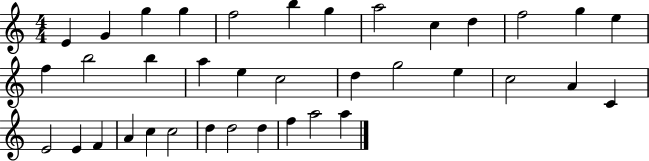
E4/q G4/q G5/q G5/q F5/h B5/q G5/q A5/h C5/q D5/q F5/h G5/q E5/q F5/q B5/h B5/q A5/q E5/q C5/h D5/q G5/h E5/q C5/h A4/q C4/q E4/h E4/q F4/q A4/q C5/q C5/h D5/q D5/h D5/q F5/q A5/h A5/q